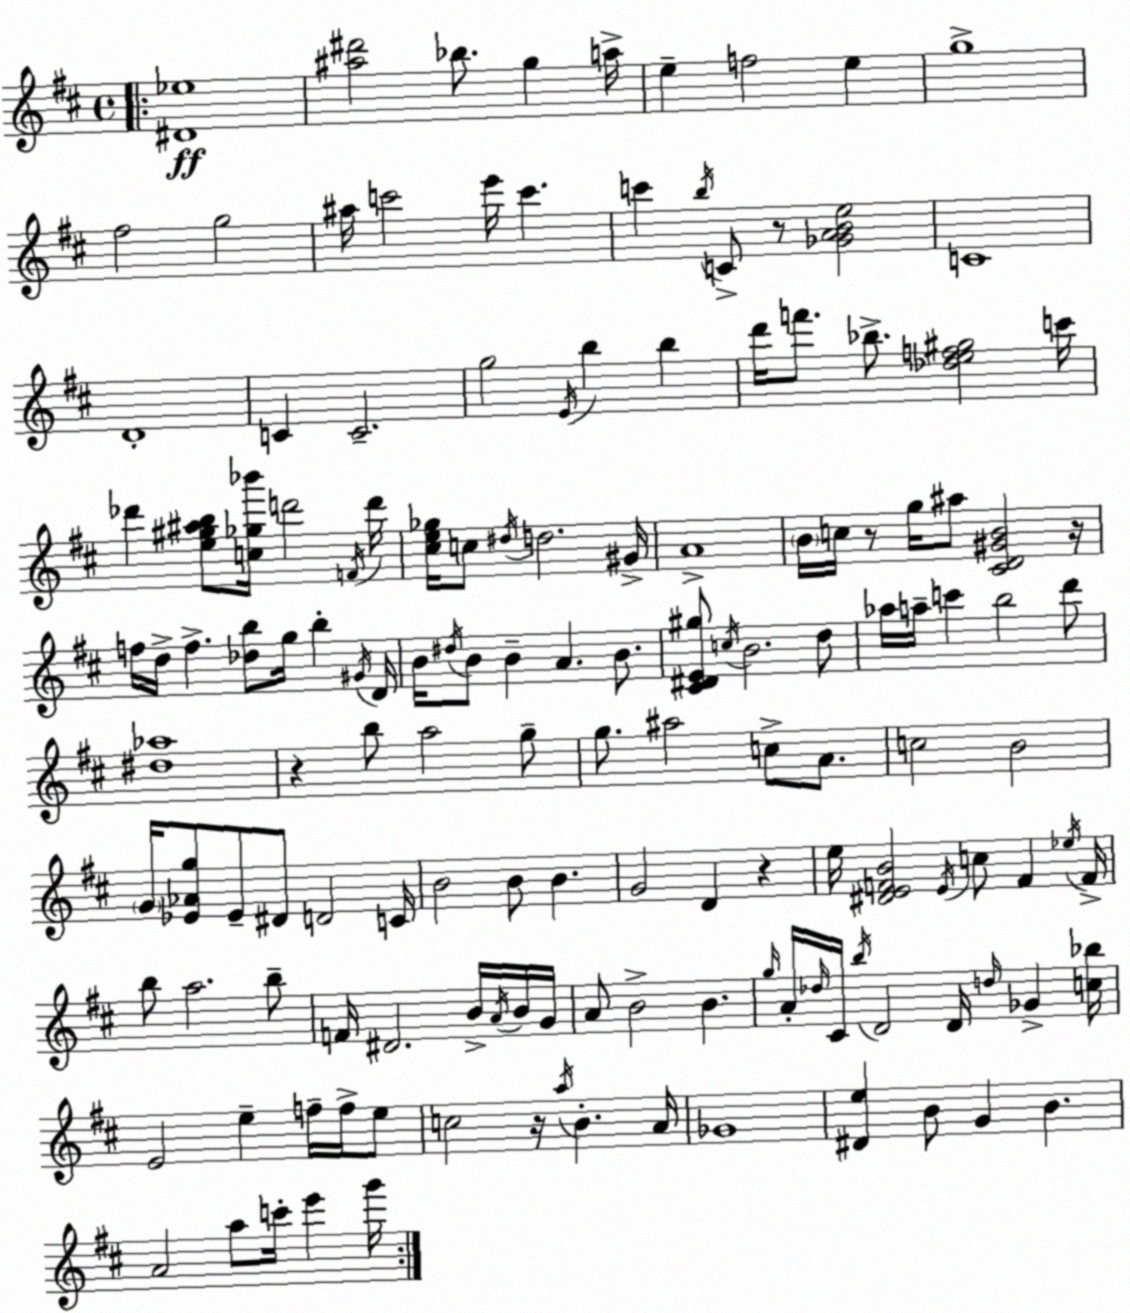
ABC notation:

X:1
T:
M:C
L:1/8
K:D
|: !ff![^D_e]8 | [^a^d']4 _b3/2 g2 !accent!=a/2 | !tenuto!e2 =f4 e2 | !accent!g8 |
f4 g4 | ^a/2 =c'4 e'/2 =c'3 | =c'2 {/b/2} !accent!=C z [_GABe]4 | =C8 |
.D8 | =C2 !tenuto!=C6 | g4 {/E/2} b2 b2 | d'/2 =f'3/2 !accent!_b3/2 [_de=f^g]4 =c'/2 |
_d'2 [e^g^ab] [=c_g_b']/2 =d'4 {/=F/2} =d'/2 | [ce_g]/2 =c {/^d/2} =d6 !accent!^G/2 | !accent!A8 | B/2 =c/2 z g/2 ^a [^CD^GB]4 z/2 |
=f/2 !accent!d/2 !accent!=f3 [_db] g/2 .b2 {/^G/2} =D/2 | B/2 {/^d/2} B !tenuto!B2 A3 B3/2 | [C^DE^g] {/=c/2} B6 =d | _a/2 !tenuto!=a/2 =c'2 b4 d' |
[^d_a]8 | z2 b a4 !tenuto!g | g3/2 ^a4 !accent!=c =A3/2 | =c4 B4 |
G/2 [_E_Ag] !tenuto!_E ^D =D4 =C/2 | B4 B B3 | G4 D2 z2 | e/2 [^DE=FB]4 {/E/2} =c =F2 {/_e/2} !accent!=F/2 |
b a6 !tenuto!b | =F/2 ^D6 !accent!B/2 {/A/2} B/2 G/2 | A !accent!B4 B3 | {g/2} .A/2 {_d/2} C/2 {/b/2} =D4 =D/2 {=d/2} !accent!_G2 [=c_b]/2 |
E4 !tenuto!e2 !tenuto!=f/2 !accent!=f/2 e | =c4 z/2 {/a/2} .B3 A/2 | _G8 | [^De]2 B G2 B3 |
A4 a .=c'/2 e'2 g'/2 :|